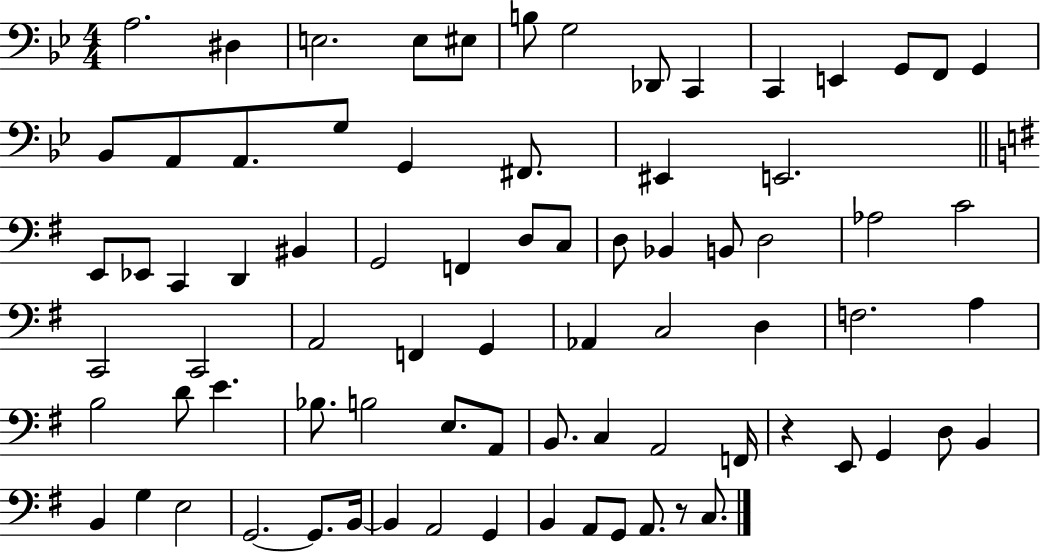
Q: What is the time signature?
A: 4/4